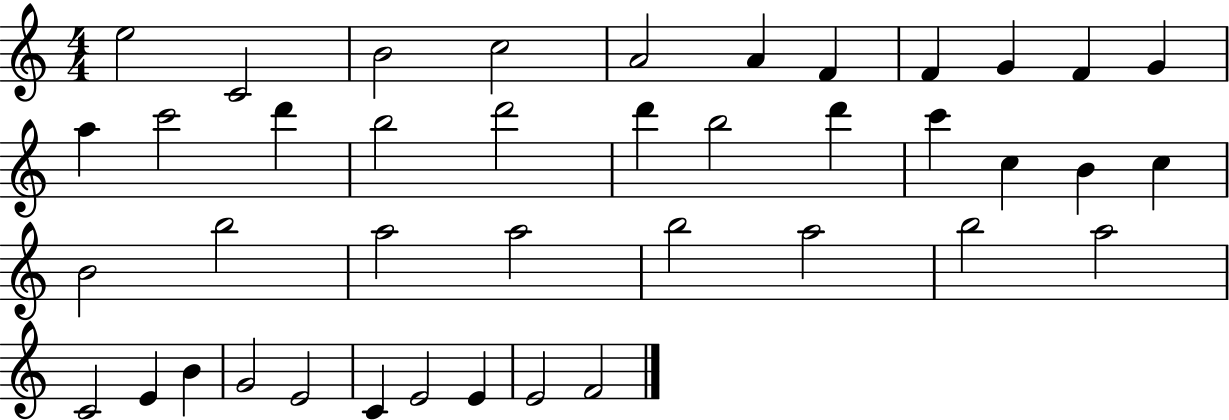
{
  \clef treble
  \numericTimeSignature
  \time 4/4
  \key c \major
  e''2 c'2 | b'2 c''2 | a'2 a'4 f'4 | f'4 g'4 f'4 g'4 | \break a''4 c'''2 d'''4 | b''2 d'''2 | d'''4 b''2 d'''4 | c'''4 c''4 b'4 c''4 | \break b'2 b''2 | a''2 a''2 | b''2 a''2 | b''2 a''2 | \break c'2 e'4 b'4 | g'2 e'2 | c'4 e'2 e'4 | e'2 f'2 | \break \bar "|."
}